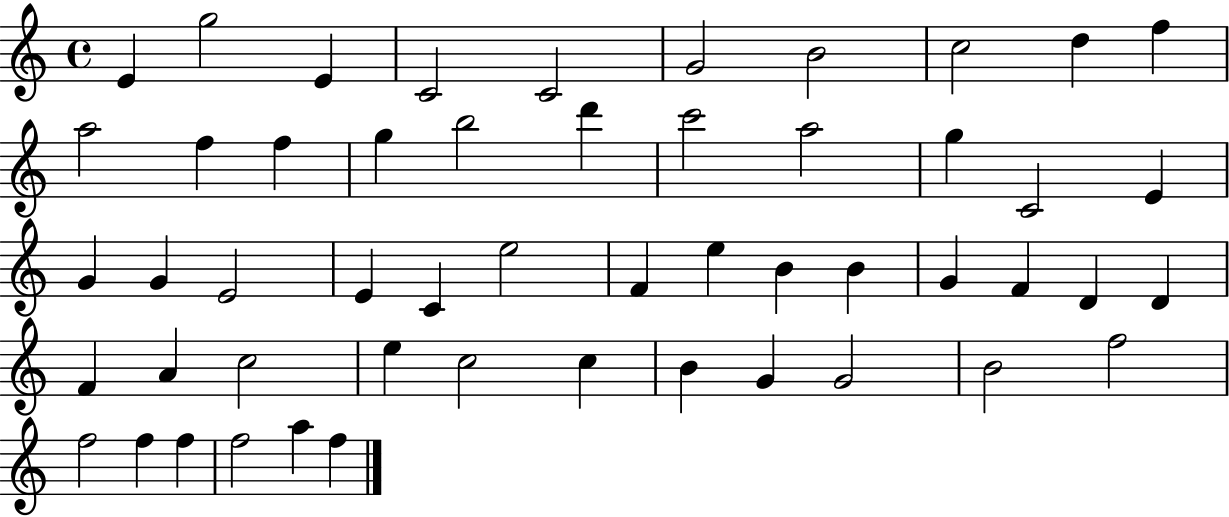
{
  \clef treble
  \time 4/4
  \defaultTimeSignature
  \key c \major
  e'4 g''2 e'4 | c'2 c'2 | g'2 b'2 | c''2 d''4 f''4 | \break a''2 f''4 f''4 | g''4 b''2 d'''4 | c'''2 a''2 | g''4 c'2 e'4 | \break g'4 g'4 e'2 | e'4 c'4 e''2 | f'4 e''4 b'4 b'4 | g'4 f'4 d'4 d'4 | \break f'4 a'4 c''2 | e''4 c''2 c''4 | b'4 g'4 g'2 | b'2 f''2 | \break f''2 f''4 f''4 | f''2 a''4 f''4 | \bar "|."
}